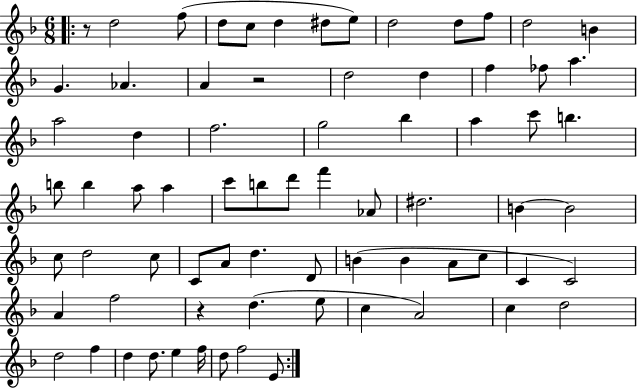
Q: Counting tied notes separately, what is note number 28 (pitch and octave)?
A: B5